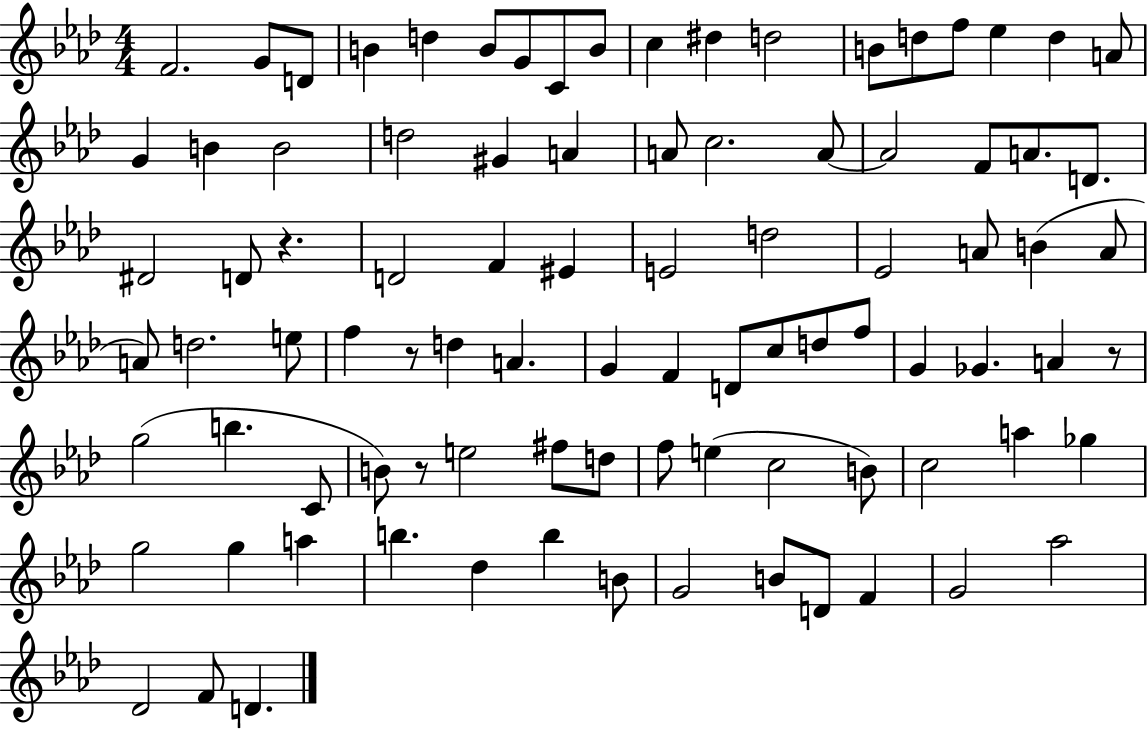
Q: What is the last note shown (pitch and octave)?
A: D4